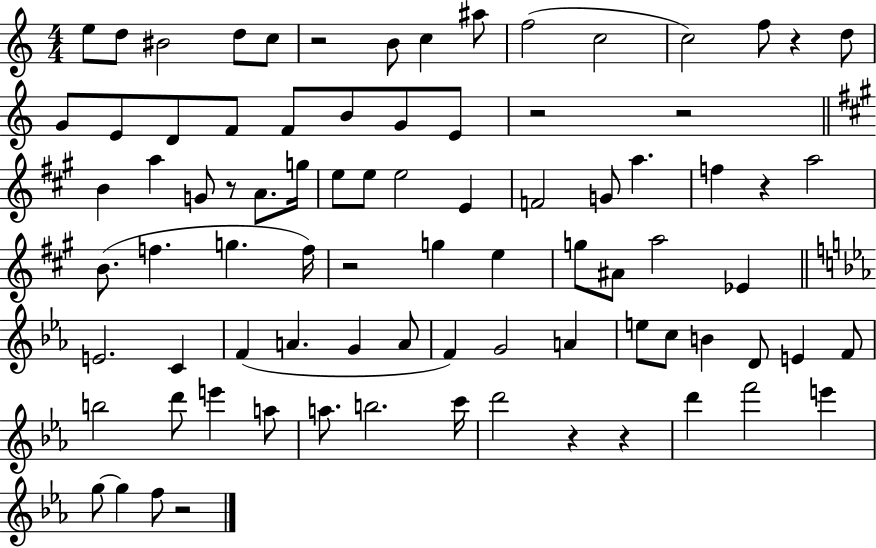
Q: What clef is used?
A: treble